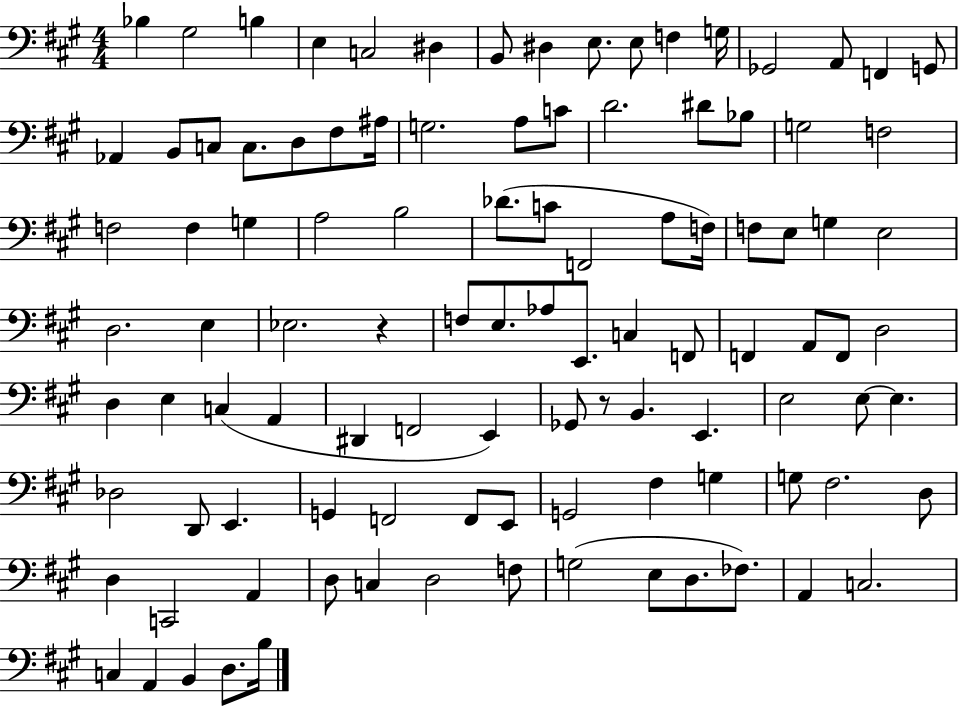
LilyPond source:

{
  \clef bass
  \numericTimeSignature
  \time 4/4
  \key a \major
  bes4 gis2 b4 | e4 c2 dis4 | b,8 dis4 e8. e8 f4 g16 | ges,2 a,8 f,4 g,8 | \break aes,4 b,8 c8 c8. d8 fis8 ais16 | g2. a8 c'8 | d'2. dis'8 bes8 | g2 f2 | \break f2 f4 g4 | a2 b2 | des'8.( c'8 f,2 a8 f16) | f8 e8 g4 e2 | \break d2. e4 | ees2. r4 | f8 e8. aes8 e,8. c4 f,8 | f,4 a,8 f,8 d2 | \break d4 e4 c4( a,4 | dis,4 f,2 e,4) | ges,8 r8 b,4. e,4. | e2 e8~ e4. | \break des2 d,8 e,4. | g,4 f,2 f,8 e,8 | g,2 fis4 g4 | g8 fis2. d8 | \break d4 c,2 a,4 | d8 c4 d2 f8 | g2( e8 d8. fes8.) | a,4 c2. | \break c4 a,4 b,4 d8. b16 | \bar "|."
}